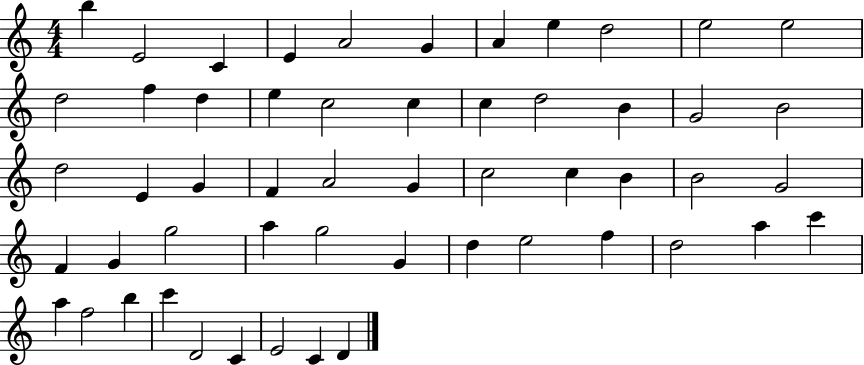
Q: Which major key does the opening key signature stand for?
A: C major